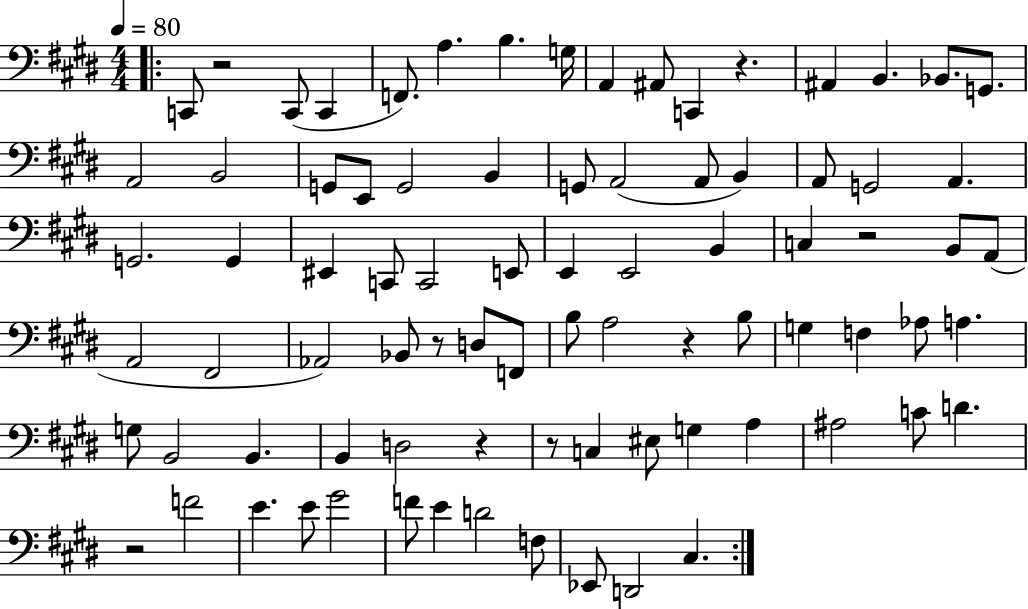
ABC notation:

X:1
T:
M:4/4
L:1/8
Q:1/4=80
K:E clef=bass
|: =C,, z4 (=C,, =C,,2 | =F,,3/2) A,3 B,3 =G,/2 | A,,2 ^A,, =C,,2 z3 | ^A,,2 B,,3 _B,,3/2 =G,,3/2 |
A,,4 B,,4 | =G,, E,, =G,,4 B,,2 | =G,, (A,,4 A,, B,,2) | A,, =G,,4 A,,3 |
=G,,6 =G,,2 | ^E,,2 =C,, =C,,4 =E,, | E,,2 E,,4 B,,2 | =C,2 z4 B,, (A,, |
A,,4 F,,4 | _A,,4) _B,, z =D, =F,, | B, A,4 z2 B, | =G,2 =F,2 _A, =A,3 |
=G, B,,4 B,,3 | B,,2 =D,4 z2 | z =C,2 ^E, =G,2 A,2 | ^A,4 =C =D3 |
z4 =F4 | E3 E G4 | =F E2 =D4 =F, | _E,, =D,,4 C,3 :|